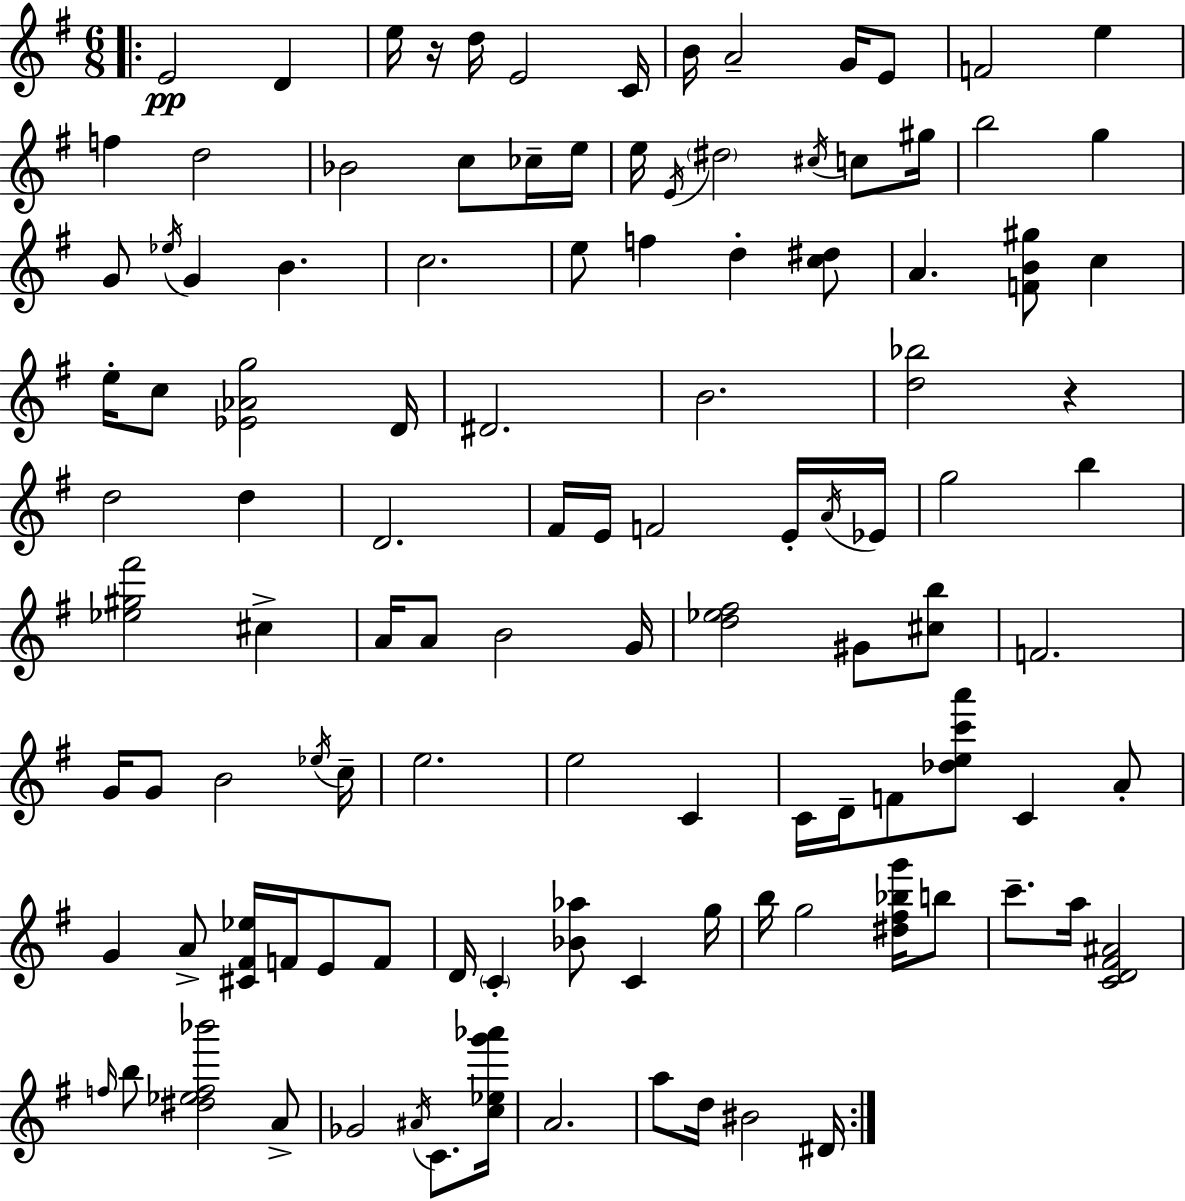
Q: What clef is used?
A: treble